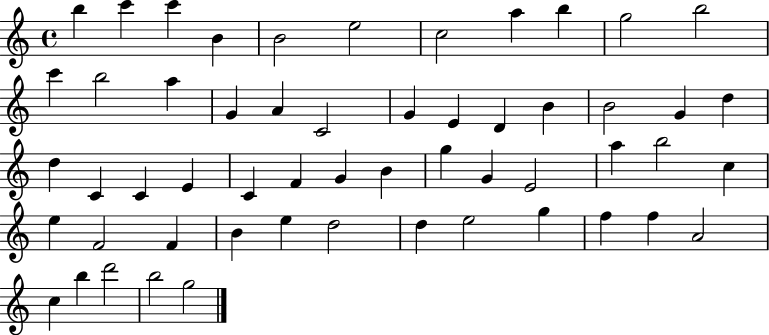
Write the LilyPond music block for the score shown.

{
  \clef treble
  \time 4/4
  \defaultTimeSignature
  \key c \major
  b''4 c'''4 c'''4 b'4 | b'2 e''2 | c''2 a''4 b''4 | g''2 b''2 | \break c'''4 b''2 a''4 | g'4 a'4 c'2 | g'4 e'4 d'4 b'4 | b'2 g'4 d''4 | \break d''4 c'4 c'4 e'4 | c'4 f'4 g'4 b'4 | g''4 g'4 e'2 | a''4 b''2 c''4 | \break e''4 f'2 f'4 | b'4 e''4 d''2 | d''4 e''2 g''4 | f''4 f''4 a'2 | \break c''4 b''4 d'''2 | b''2 g''2 | \bar "|."
}